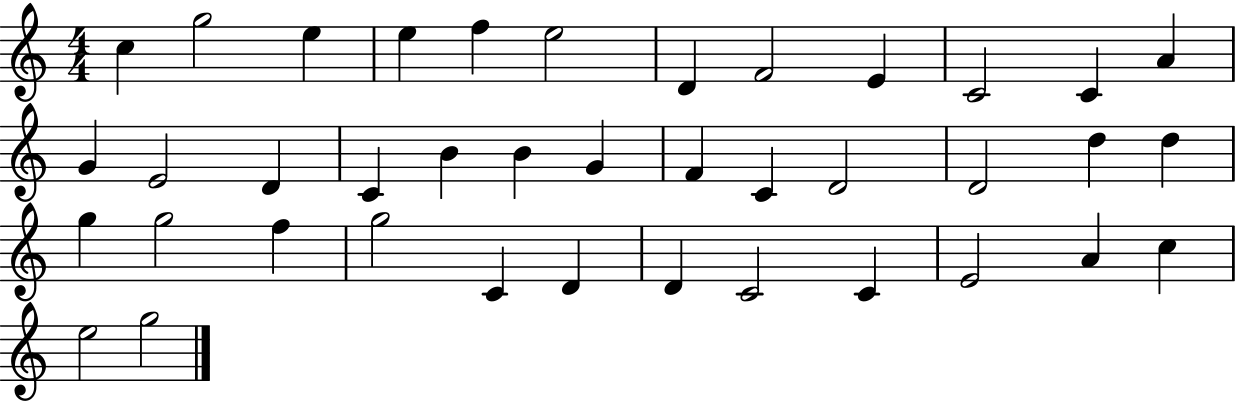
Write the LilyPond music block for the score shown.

{
  \clef treble
  \numericTimeSignature
  \time 4/4
  \key c \major
  c''4 g''2 e''4 | e''4 f''4 e''2 | d'4 f'2 e'4 | c'2 c'4 a'4 | \break g'4 e'2 d'4 | c'4 b'4 b'4 g'4 | f'4 c'4 d'2 | d'2 d''4 d''4 | \break g''4 g''2 f''4 | g''2 c'4 d'4 | d'4 c'2 c'4 | e'2 a'4 c''4 | \break e''2 g''2 | \bar "|."
}